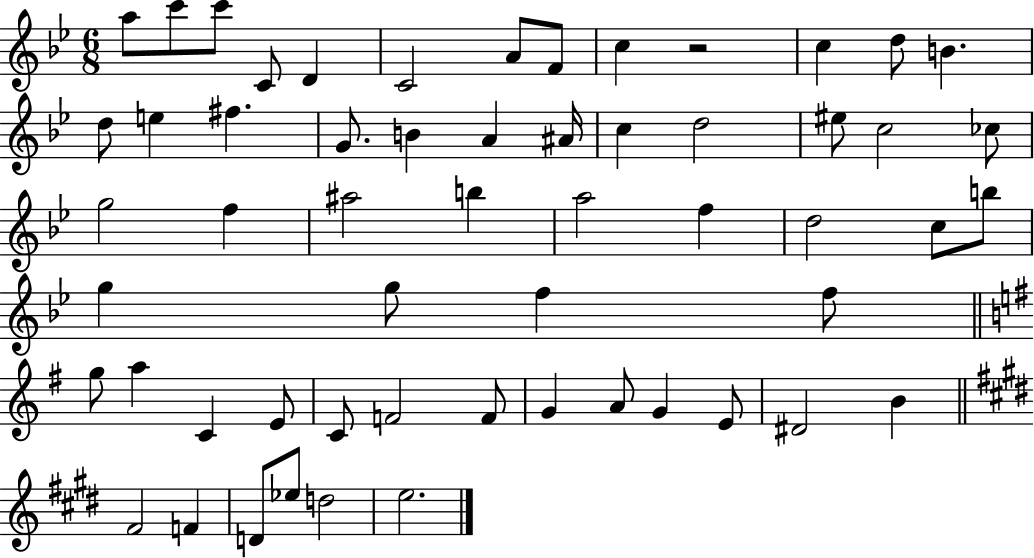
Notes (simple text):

A5/e C6/e C6/e C4/e D4/q C4/h A4/e F4/e C5/q R/h C5/q D5/e B4/q. D5/e E5/q F#5/q. G4/e. B4/q A4/q A#4/s C5/q D5/h E#5/e C5/h Cb5/e G5/h F5/q A#5/h B5/q A5/h F5/q D5/h C5/e B5/e G5/q G5/e F5/q F5/e G5/e A5/q C4/q E4/e C4/e F4/h F4/e G4/q A4/e G4/q E4/e D#4/h B4/q F#4/h F4/q D4/e Eb5/e D5/h E5/h.